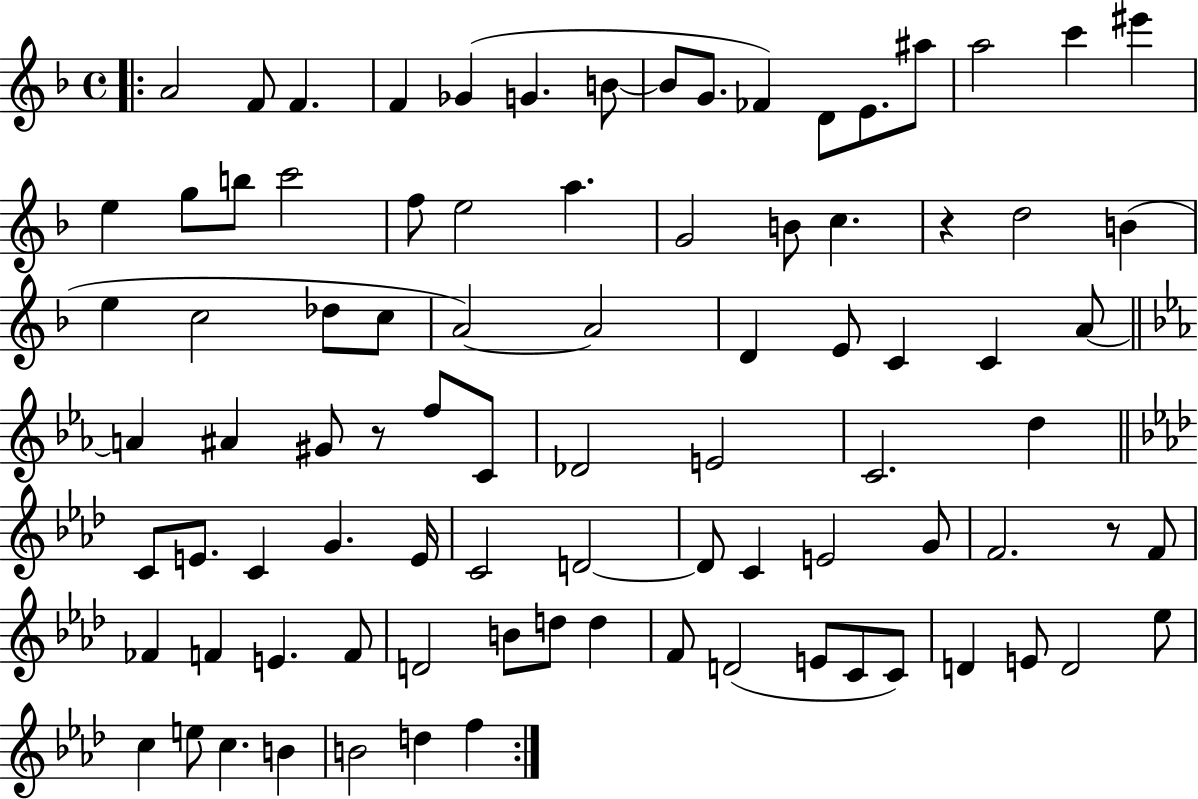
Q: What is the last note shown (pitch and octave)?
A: F5